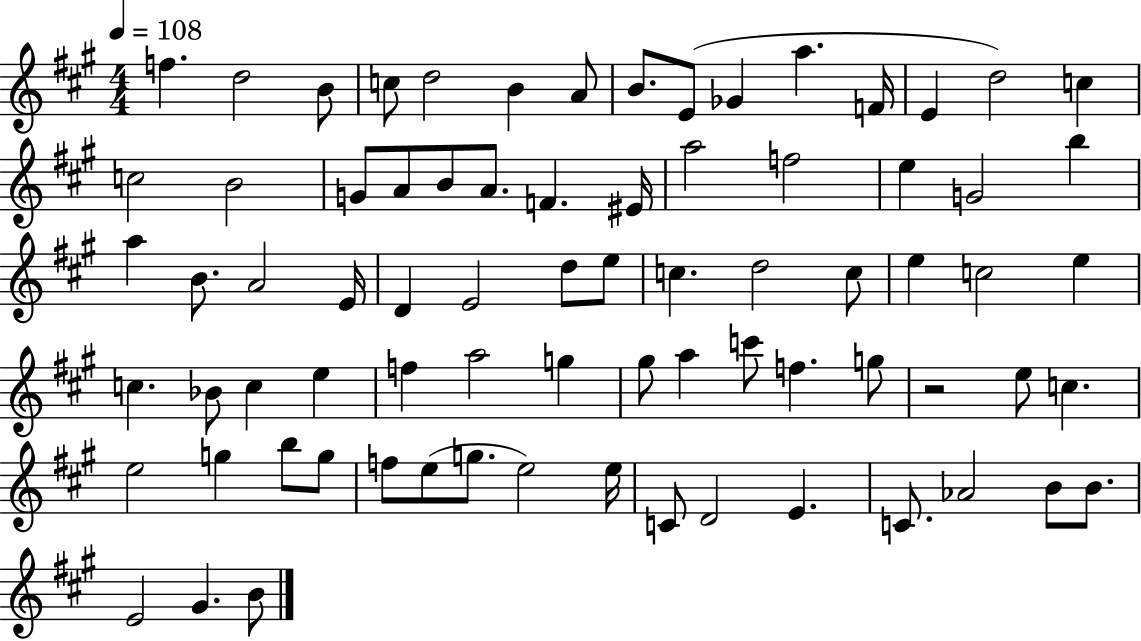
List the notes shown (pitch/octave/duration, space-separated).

F5/q. D5/h B4/e C5/e D5/h B4/q A4/e B4/e. E4/e Gb4/q A5/q. F4/s E4/q D5/h C5/q C5/h B4/h G4/e A4/e B4/e A4/e. F4/q. E#4/s A5/h F5/h E5/q G4/h B5/q A5/q B4/e. A4/h E4/s D4/q E4/h D5/e E5/e C5/q. D5/h C5/e E5/q C5/h E5/q C5/q. Bb4/e C5/q E5/q F5/q A5/h G5/q G#5/e A5/q C6/e F5/q. G5/e R/h E5/e C5/q. E5/h G5/q B5/e G5/e F5/e E5/e G5/e. E5/h E5/s C4/e D4/h E4/q. C4/e. Ab4/h B4/e B4/e. E4/h G#4/q. B4/e